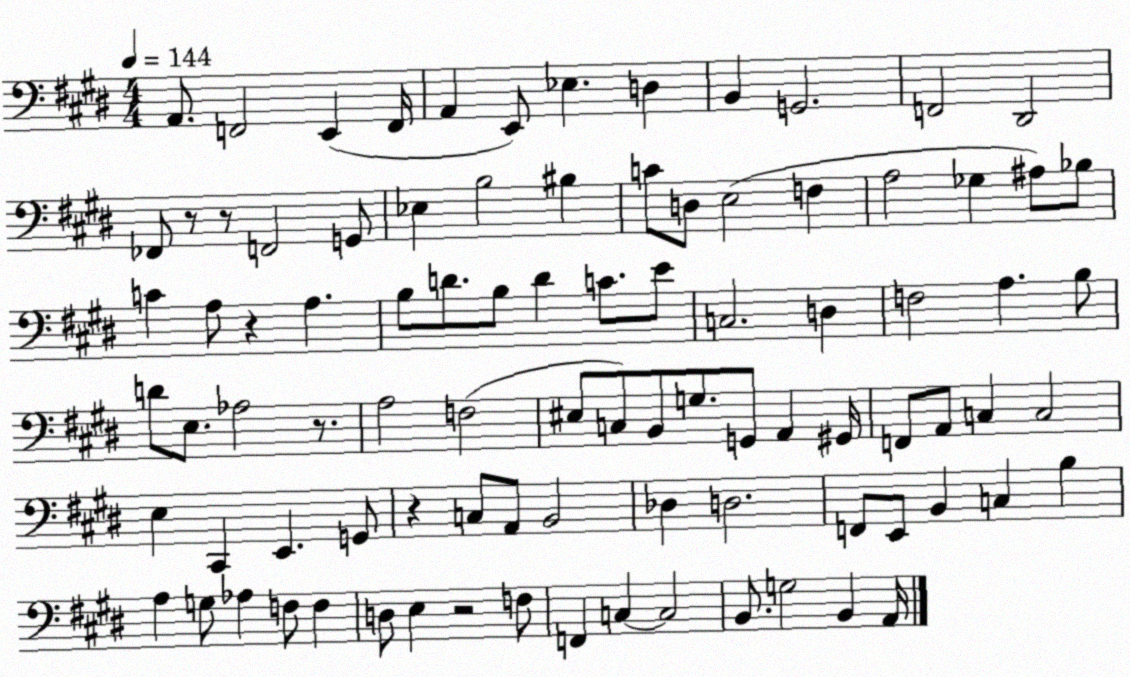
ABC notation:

X:1
T:
M:4/4
L:1/8
Q:1/4=144
K:E clef=bass
A,,3/2 =F,,4 (E,,2 =F,,/2 | A,,2 E,,) _E,3 =D,2 | B,,2 =G,,6 | =F,,4 D,,4 |
_F,, z z =F,,4 =G,, | _E,2 B,4 ^B,2 | =C =D, (E,4 =F,2 | A,4 _G,2 ^A,) _B, |
=C2 A, z2 A,3 | B, =D3/2 B, =D2 =C3/2 E | =C,6 =D,2 | =F,4 A,3 B, |
=D E,3/2 _A,4 z3/2 | A,4 (=F,4 | ^E, =C,) B,, =G,3/2 =G,, A,,2 ^G,,/2 | =F,, A,, =C,2 =C,4 |
E,2 C,,2 E,,3 =G,, | z2 =C, A,, B,,4 | _D,2 =D,6 | =F,, E,, B,,2 =C,2 B,2 |
A,2 =G, _A,2 =F, =F,2 | =D, E,2 z4 =F, | =F,,2 =C,2- =C,4 | B,,3/2 =G,4 B,,2 A,,/2 |]